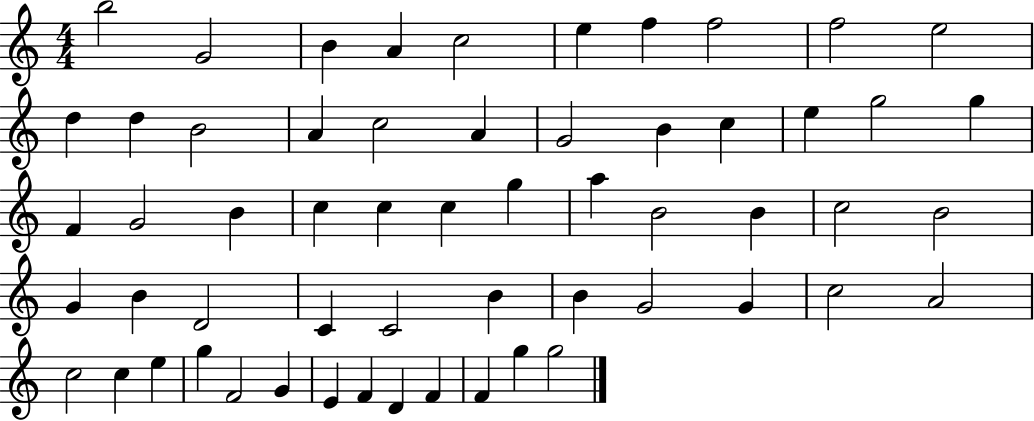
{
  \clef treble
  \numericTimeSignature
  \time 4/4
  \key c \major
  b''2 g'2 | b'4 a'4 c''2 | e''4 f''4 f''2 | f''2 e''2 | \break d''4 d''4 b'2 | a'4 c''2 a'4 | g'2 b'4 c''4 | e''4 g''2 g''4 | \break f'4 g'2 b'4 | c''4 c''4 c''4 g''4 | a''4 b'2 b'4 | c''2 b'2 | \break g'4 b'4 d'2 | c'4 c'2 b'4 | b'4 g'2 g'4 | c''2 a'2 | \break c''2 c''4 e''4 | g''4 f'2 g'4 | e'4 f'4 d'4 f'4 | f'4 g''4 g''2 | \break \bar "|."
}